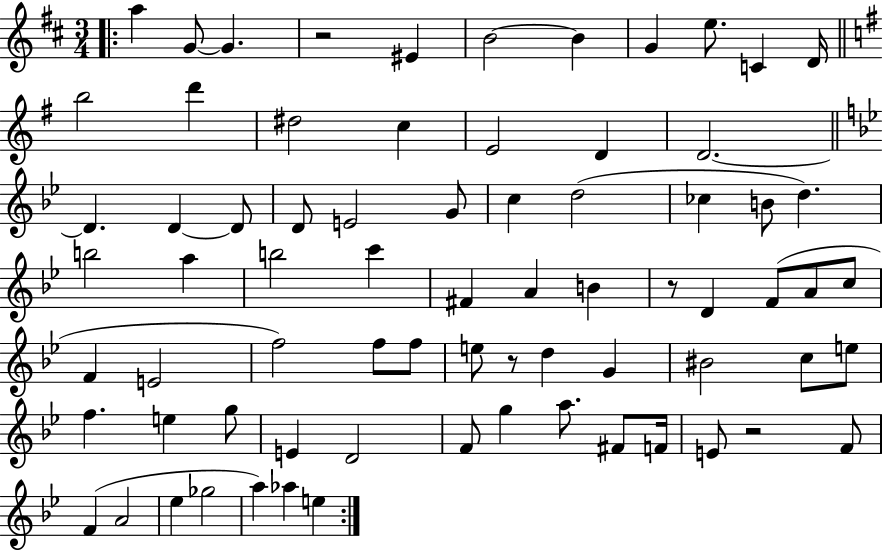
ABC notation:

X:1
T:
M:3/4
L:1/8
K:D
|: a2 G- G3 | z4 ^E2 | B4- B2 | G2 e3/2 =C2 D/2 ||
K:G
b4 d'2 | ^d4 c2 | E4 D2 | D6- ||
K:Gm
D3 D2- D | D =E4 G | c2 (d4 | _c2 =B d3) |
=b4 a2 | =b4 c'2 | ^F2 A2 =B2 | z D2 (F A c |
F2 =E4 | f4) f f | =e z d2 G2 | ^B4 c =e |
f3 =e2 g | =E2 D4 | F g2 a3/2 ^F =F/2 | =E z4 F |
(F2 A4 | e2 _g4 | a2) _a2 =e2 :|